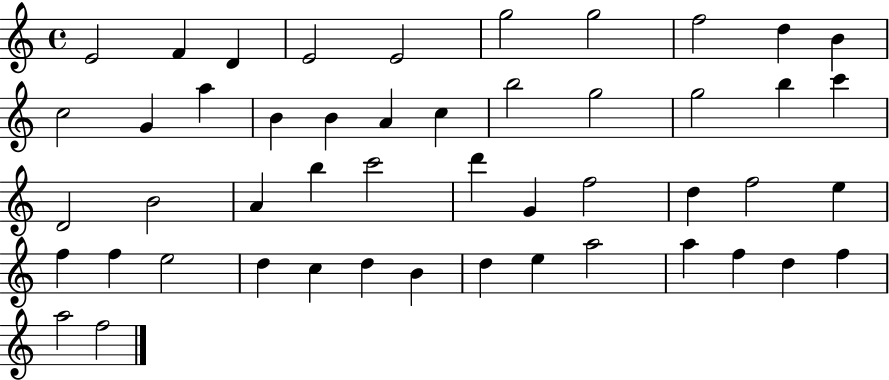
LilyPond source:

{
  \clef treble
  \time 4/4
  \defaultTimeSignature
  \key c \major
  e'2 f'4 d'4 | e'2 e'2 | g''2 g''2 | f''2 d''4 b'4 | \break c''2 g'4 a''4 | b'4 b'4 a'4 c''4 | b''2 g''2 | g''2 b''4 c'''4 | \break d'2 b'2 | a'4 b''4 c'''2 | d'''4 g'4 f''2 | d''4 f''2 e''4 | \break f''4 f''4 e''2 | d''4 c''4 d''4 b'4 | d''4 e''4 a''2 | a''4 f''4 d''4 f''4 | \break a''2 f''2 | \bar "|."
}